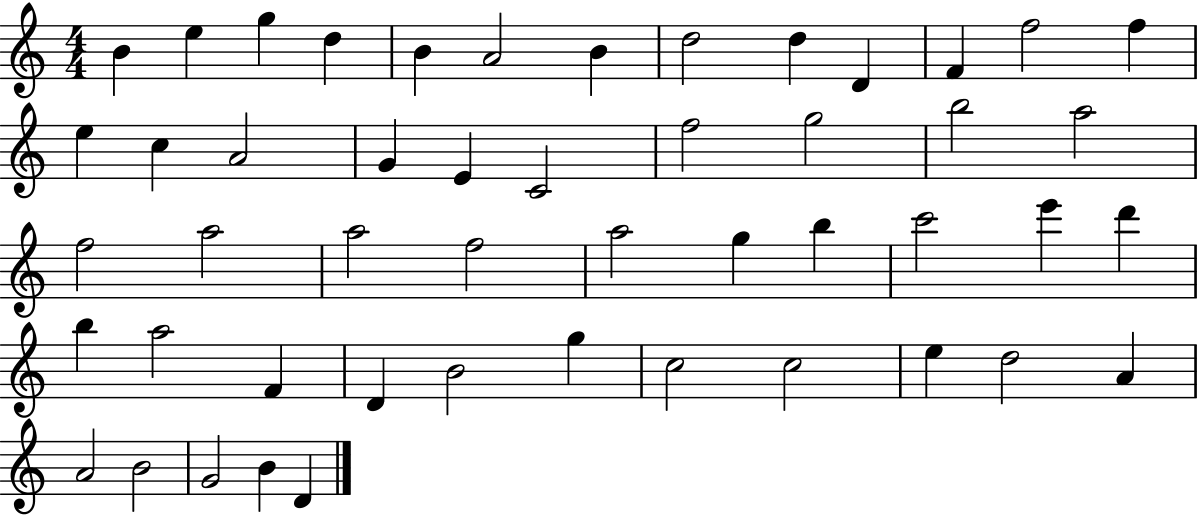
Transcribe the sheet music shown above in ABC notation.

X:1
T:
M:4/4
L:1/8
K:C
B2 e2 g2 d2 | B2 A4 B2 | d4 d2 D2 | F2 f4 f2 |
e2 c2 A4 | G2 E2 C4 | f4 g4 | b4 a4 |
f4 a4 | a4 f4 | a4 g2 b2 | c'4 e'2 d'2 |
b2 a4 F2 | D2 B4 g2 | c4 c4 | e2 d4 A2 |
A4 B4 | G4 B2 D2 |]